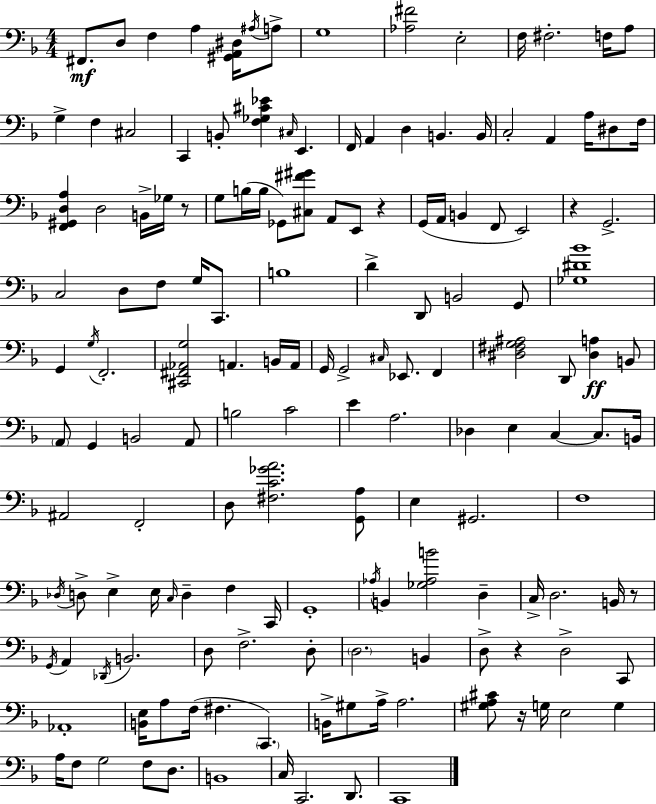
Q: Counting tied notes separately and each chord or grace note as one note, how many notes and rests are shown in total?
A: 155